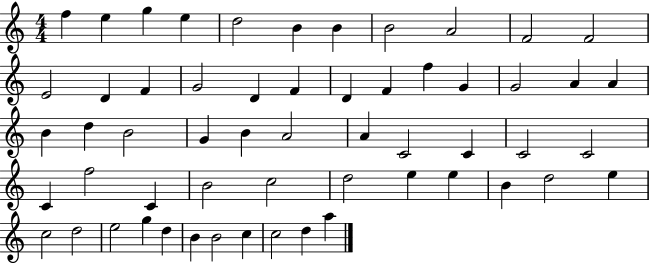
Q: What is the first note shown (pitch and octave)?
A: F5